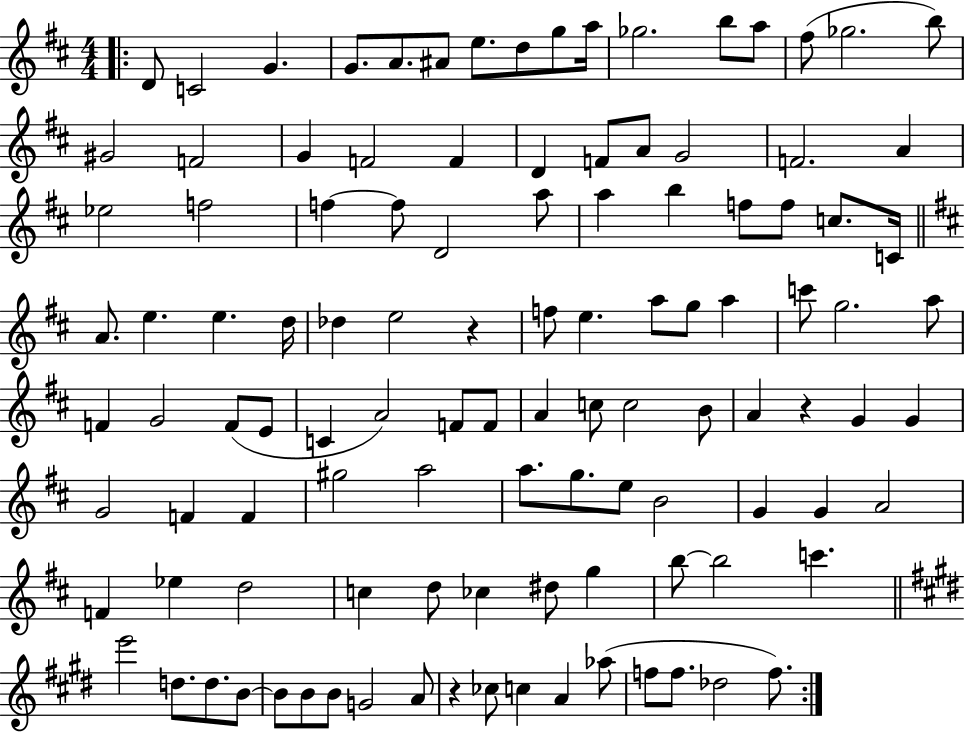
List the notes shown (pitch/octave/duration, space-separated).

D4/e C4/h G4/q. G4/e. A4/e. A#4/e E5/e. D5/e G5/e A5/s Gb5/h. B5/e A5/e F#5/e Gb5/h. B5/e G#4/h F4/h G4/q F4/h F4/q D4/q F4/e A4/e G4/h F4/h. A4/q Eb5/h F5/h F5/q F5/e D4/h A5/e A5/q B5/q F5/e F5/e C5/e. C4/s A4/e. E5/q. E5/q. D5/s Db5/q E5/h R/q F5/e E5/q. A5/e G5/e A5/q C6/e G5/h. A5/e F4/q G4/h F4/e E4/e C4/q A4/h F4/e F4/e A4/q C5/e C5/h B4/e A4/q R/q G4/q G4/q G4/h F4/q F4/q G#5/h A5/h A5/e. G5/e. E5/e B4/h G4/q G4/q A4/h F4/q Eb5/q D5/h C5/q D5/e Cb5/q D#5/e G5/q B5/e B5/h C6/q. E6/h D5/e. D5/e. B4/e B4/e B4/e B4/e G4/h A4/e R/q Cb5/e C5/q A4/q Ab5/e F5/e F5/e. Db5/h F5/e.